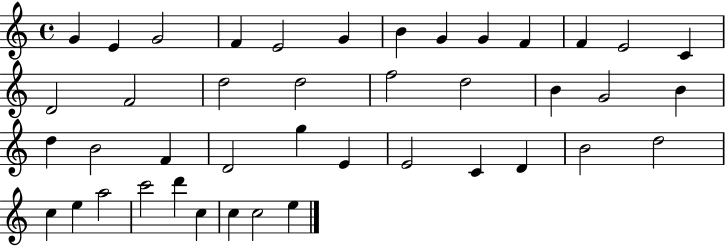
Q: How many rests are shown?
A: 0